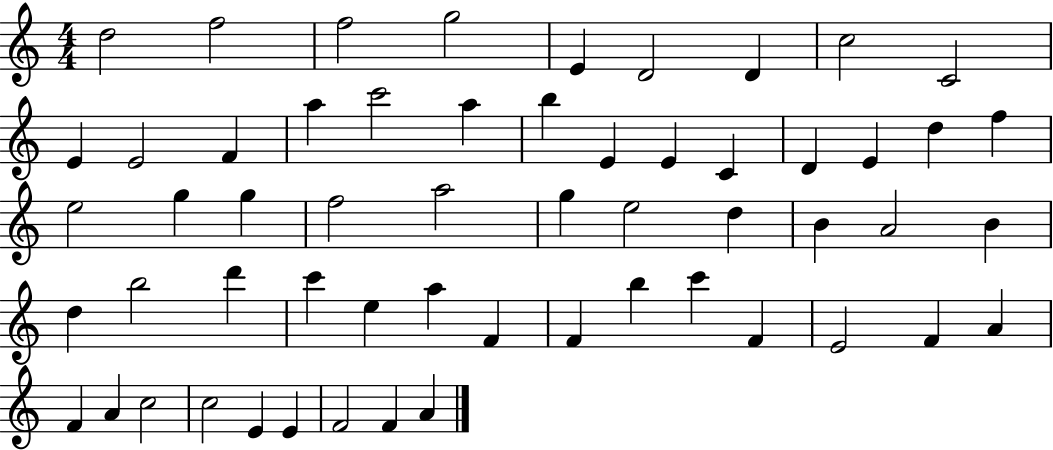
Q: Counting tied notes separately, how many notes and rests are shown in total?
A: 57